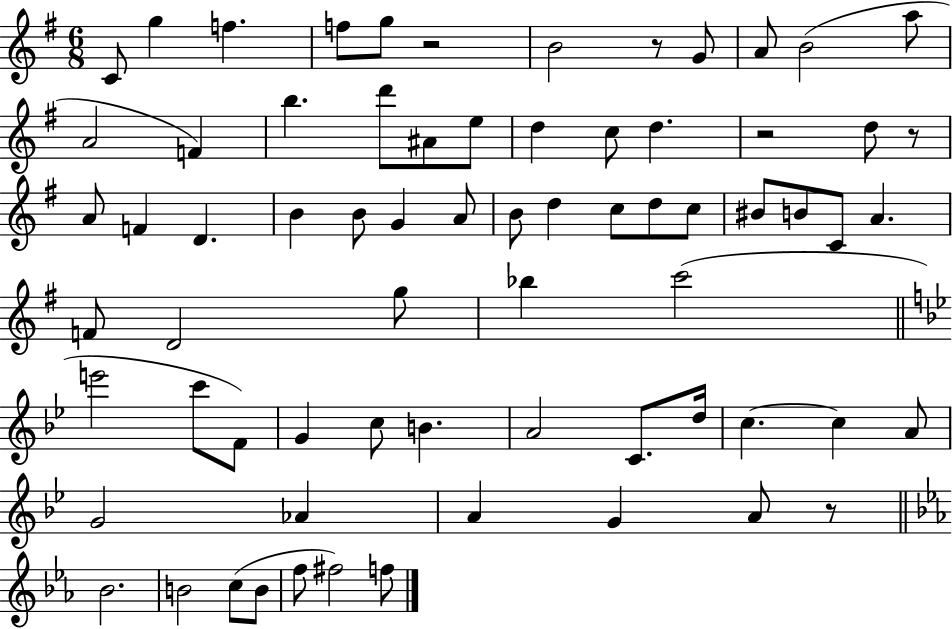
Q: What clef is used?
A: treble